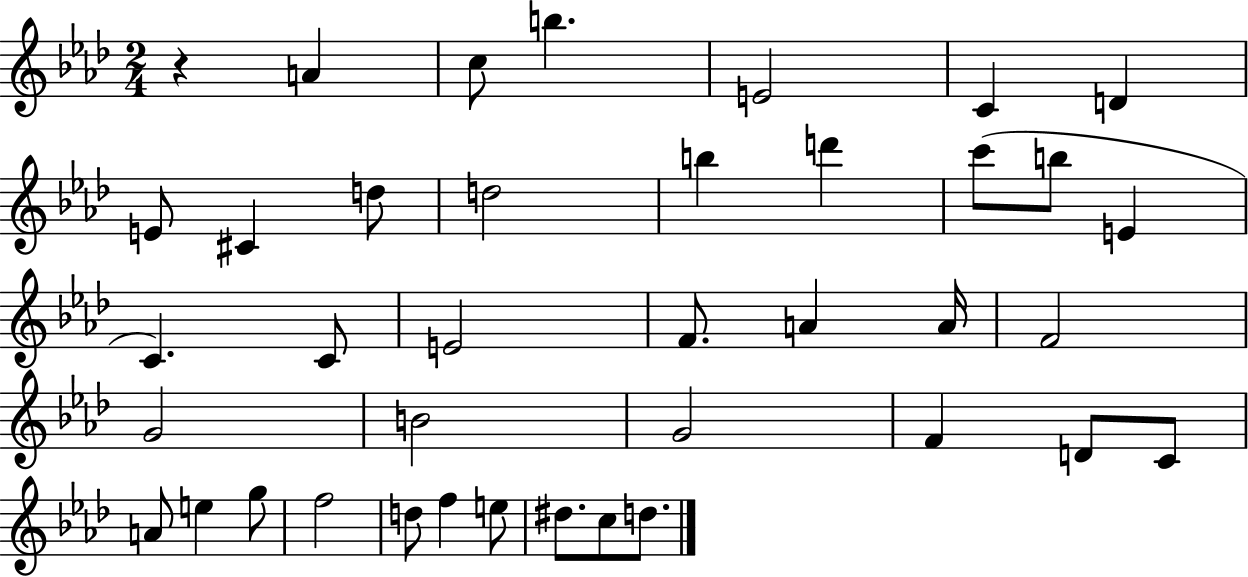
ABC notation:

X:1
T:
M:2/4
L:1/8
K:Ab
z2 =A2 | c =b3 | =E4 | C2 =D2 |
=E ^C2 =d | =d4 | =b2 =d'2 | (c' =b =E2 |
C3) C | =E4 | F3/2 =A2 =A/2 | F4 |
G4 | =B4 | G4 | F2 =D C |
=A =e2 g | f4 | =d f2 =e | ^d3/2 c =d3/2 |]